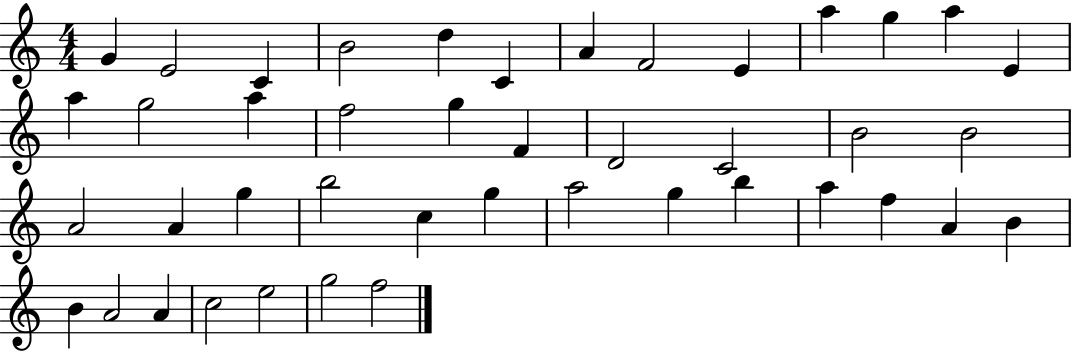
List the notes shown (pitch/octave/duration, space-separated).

G4/q E4/h C4/q B4/h D5/q C4/q A4/q F4/h E4/q A5/q G5/q A5/q E4/q A5/q G5/h A5/q F5/h G5/q F4/q D4/h C4/h B4/h B4/h A4/h A4/q G5/q B5/h C5/q G5/q A5/h G5/q B5/q A5/q F5/q A4/q B4/q B4/q A4/h A4/q C5/h E5/h G5/h F5/h